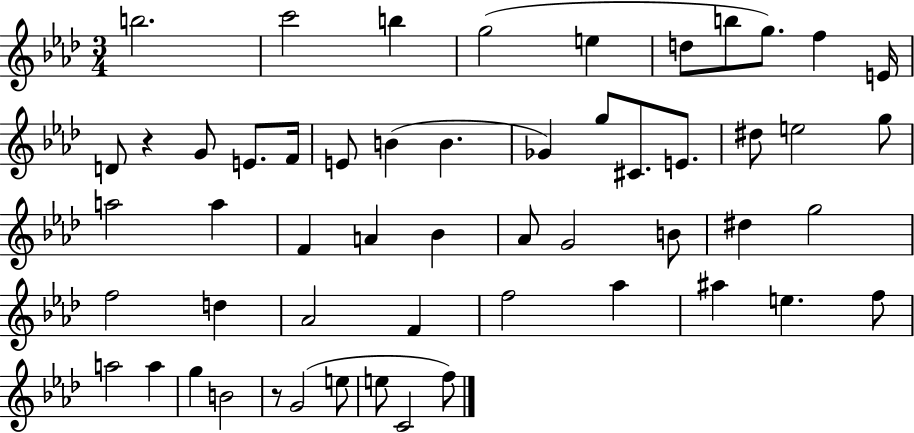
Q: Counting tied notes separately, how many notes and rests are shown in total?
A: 54